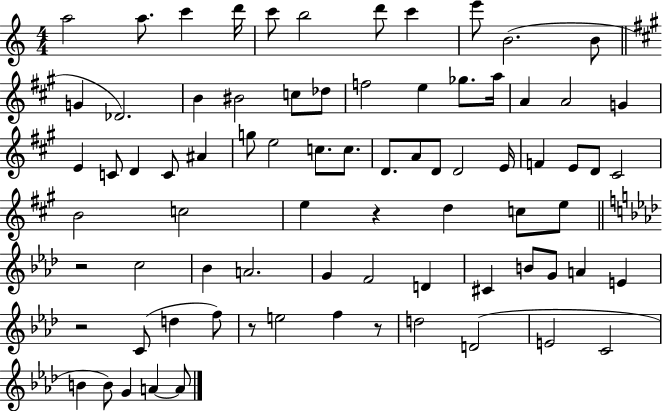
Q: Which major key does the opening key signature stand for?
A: C major